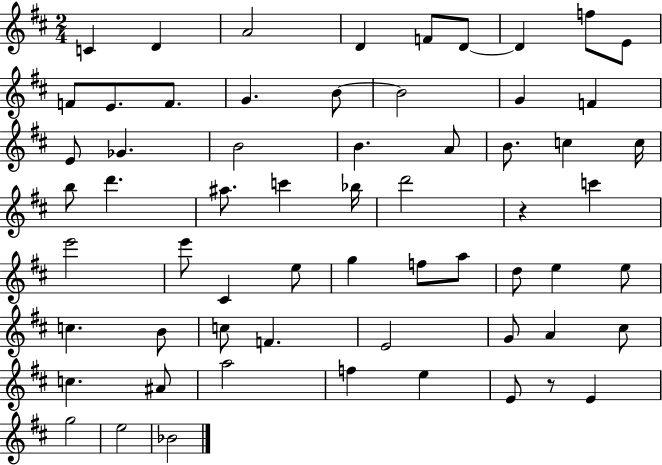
{
  \clef treble
  \numericTimeSignature
  \time 2/4
  \key d \major
  c'4 d'4 | a'2 | d'4 f'8 d'8~ | d'4 f''8 e'8 | \break f'8 e'8. f'8. | g'4. b'8~ | b'2 | g'4 f'4 | \break e'8 ges'4. | b'2 | b'4. a'8 | b'8. c''4 c''16 | \break b''8 d'''4. | ais''8. c'''4 bes''16 | d'''2 | r4 c'''4 | \break e'''2 | e'''8 cis'4 e''8 | g''4 f''8 a''8 | d''8 e''4 e''8 | \break c''4. b'8 | c''8 f'4. | e'2 | g'8 a'4 cis''8 | \break c''4. ais'8 | a''2 | f''4 e''4 | e'8 r8 e'4 | \break g''2 | e''2 | bes'2 | \bar "|."
}